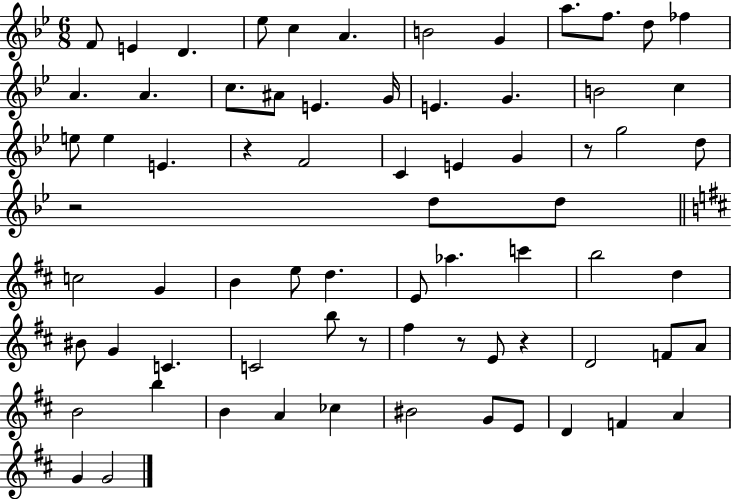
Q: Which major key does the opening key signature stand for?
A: Bb major